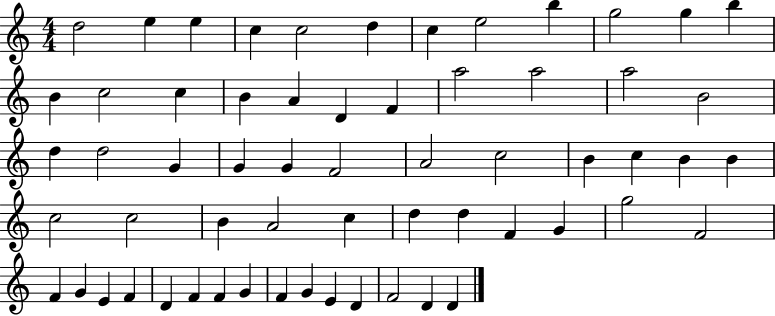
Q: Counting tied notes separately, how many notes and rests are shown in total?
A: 61